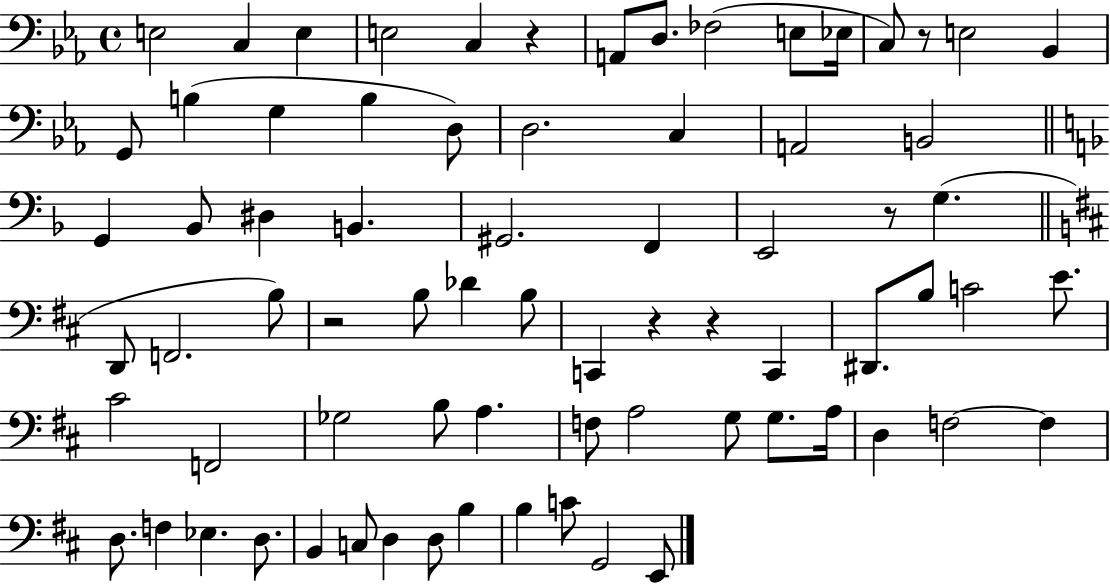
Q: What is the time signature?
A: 4/4